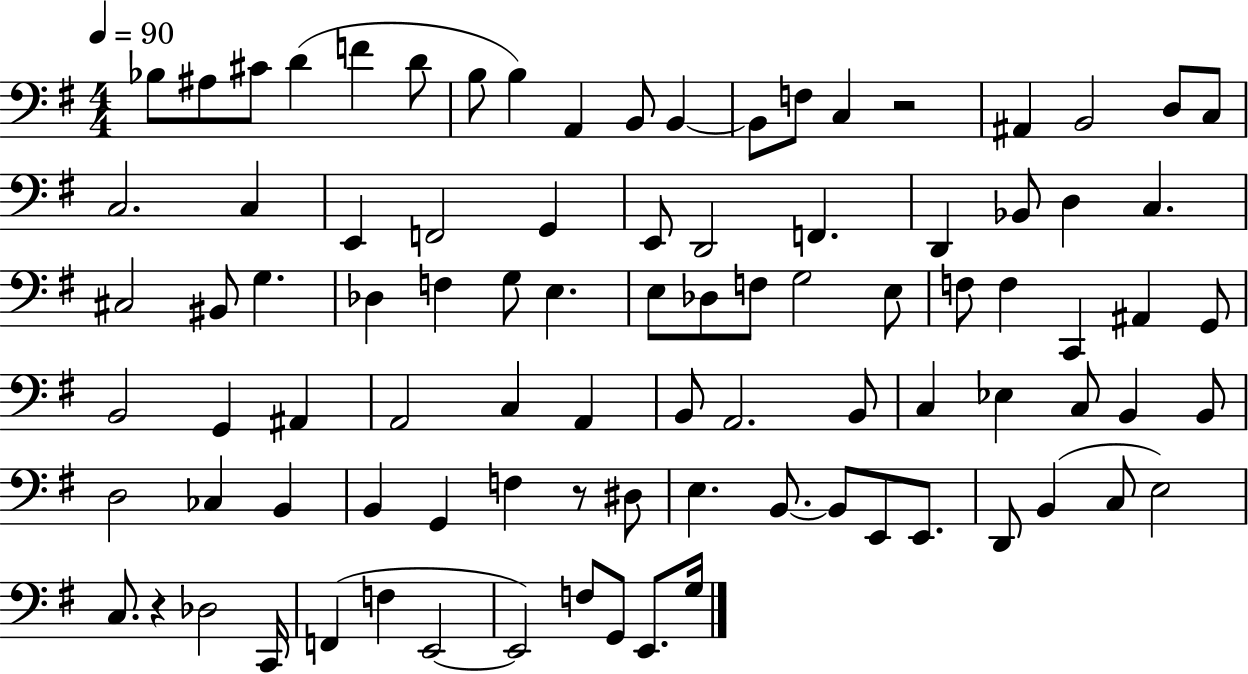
Bb3/e A#3/e C#4/e D4/q F4/q D4/e B3/e B3/q A2/q B2/e B2/q B2/e F3/e C3/q R/h A#2/q B2/h D3/e C3/e C3/h. C3/q E2/q F2/h G2/q E2/e D2/h F2/q. D2/q Bb2/e D3/q C3/q. C#3/h B#2/e G3/q. Db3/q F3/q G3/e E3/q. E3/e Db3/e F3/e G3/h E3/e F3/e F3/q C2/q A#2/q G2/e B2/h G2/q A#2/q A2/h C3/q A2/q B2/e A2/h. B2/e C3/q Eb3/q C3/e B2/q B2/e D3/h Cb3/q B2/q B2/q G2/q F3/q R/e D#3/e E3/q. B2/e. B2/e E2/e E2/e. D2/e B2/q C3/e E3/h C3/e. R/q Db3/h C2/s F2/q F3/q E2/h E2/h F3/e G2/e E2/e. G3/s